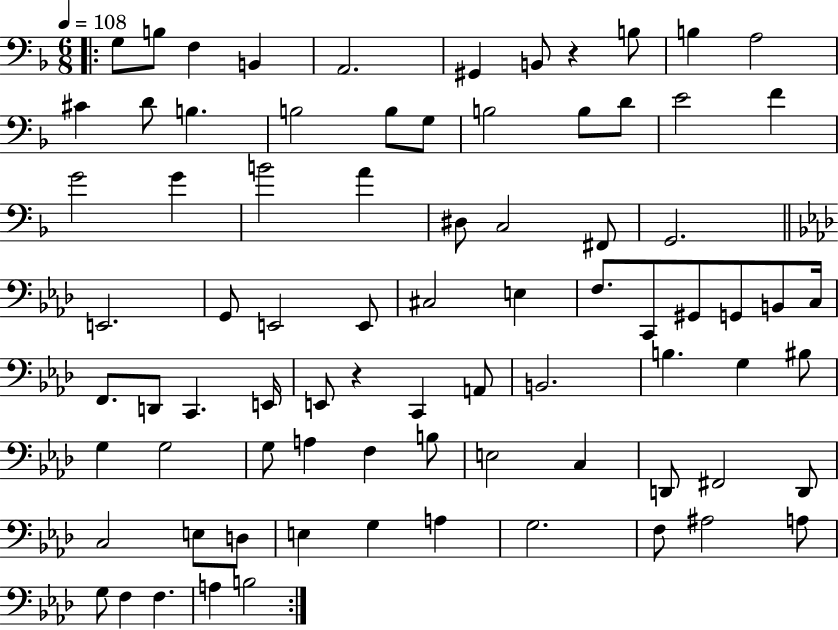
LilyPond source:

{
  \clef bass
  \numericTimeSignature
  \time 6/8
  \key f \major
  \tempo 4 = 108
  \repeat volta 2 { \bar ".|:" g8 b8 f4 b,4 | a,2. | gis,4 b,8 r4 b8 | b4 a2 | \break cis'4 d'8 b4. | b2 b8 g8 | b2 b8 d'8 | e'2 f'4 | \break g'2 g'4 | b'2 a'4 | dis8 c2 fis,8 | g,2. | \break \bar "||" \break \key aes \major e,2. | g,8 e,2 e,8 | cis2 e4 | f8. c,8 gis,8 g,8 b,8 c16 | \break f,8. d,8 c,4. e,16 | e,8 r4 c,4 a,8 | b,2. | b4. g4 bis8 | \break g4 g2 | g8 a4 f4 b8 | e2 c4 | d,8 fis,2 d,8 | \break c2 e8 d8 | e4 g4 a4 | g2. | f8 ais2 a8 | \break g8 f4 f4. | a4 b2 | }
}